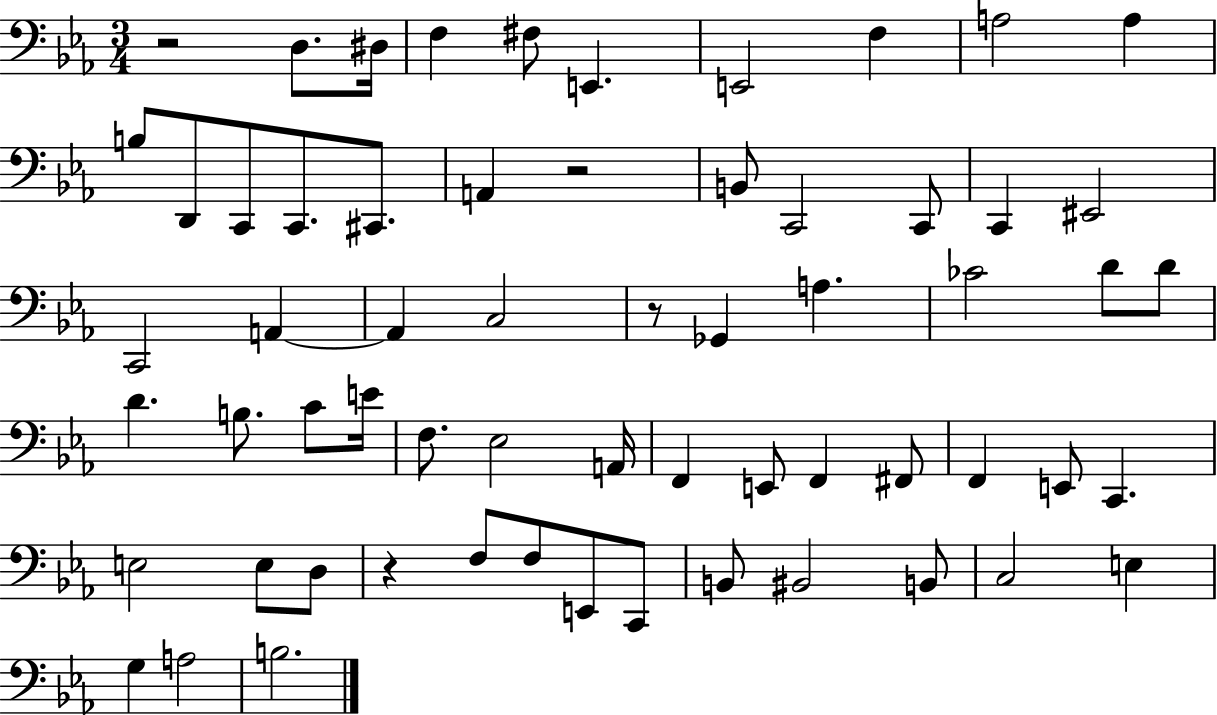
R/h D3/e. D#3/s F3/q F#3/e E2/q. E2/h F3/q A3/h A3/q B3/e D2/e C2/e C2/e. C#2/e. A2/q R/h B2/e C2/h C2/e C2/q E#2/h C2/h A2/q A2/q C3/h R/e Gb2/q A3/q. Cb4/h D4/e D4/e D4/q. B3/e. C4/e E4/s F3/e. Eb3/h A2/s F2/q E2/e F2/q F#2/e F2/q E2/e C2/q. E3/h E3/e D3/e R/q F3/e F3/e E2/e C2/e B2/e B#2/h B2/e C3/h E3/q G3/q A3/h B3/h.